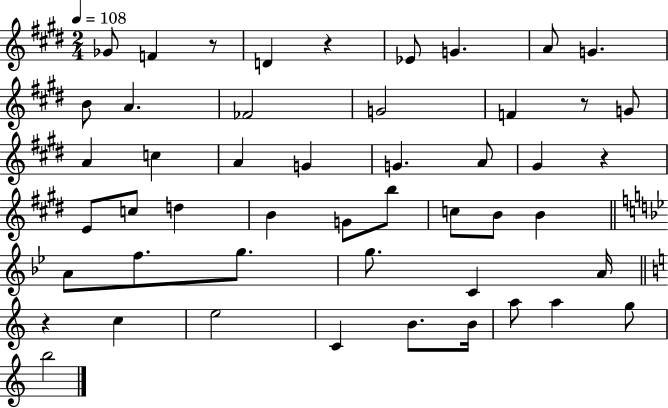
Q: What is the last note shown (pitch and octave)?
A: B5